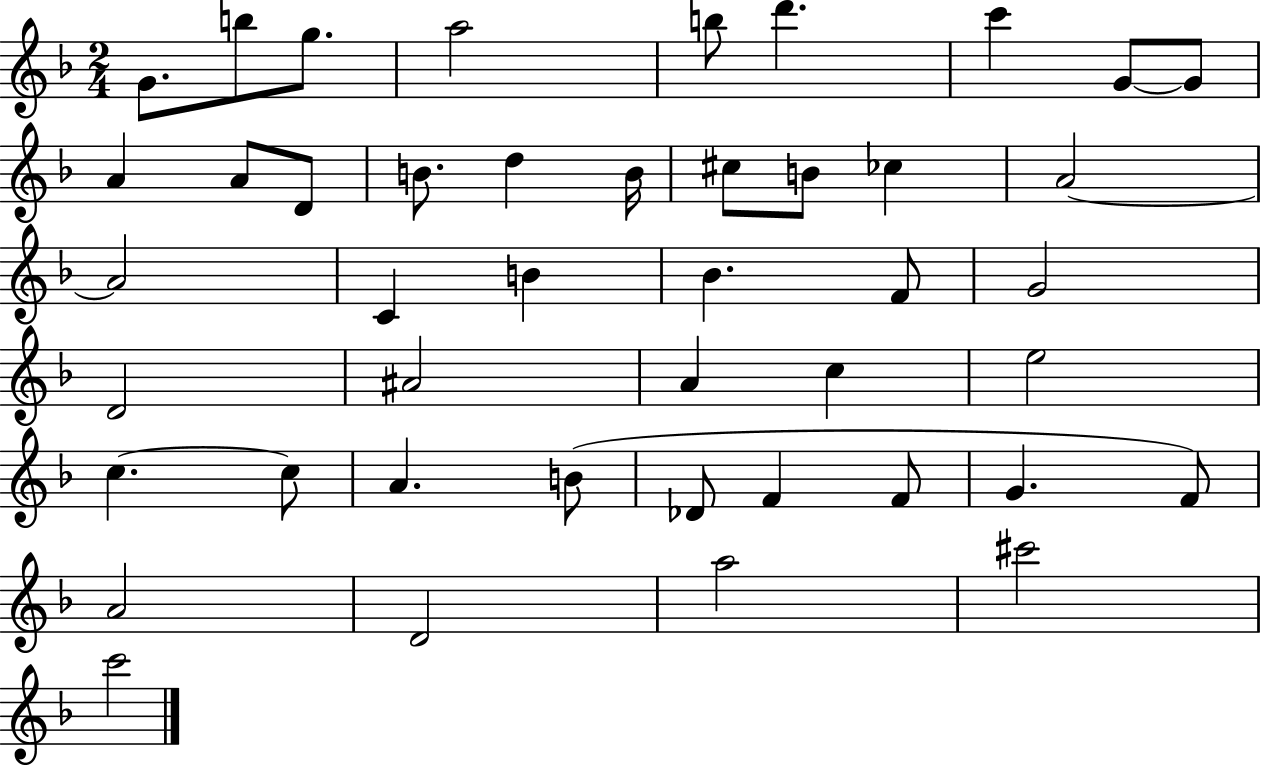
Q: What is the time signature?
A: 2/4